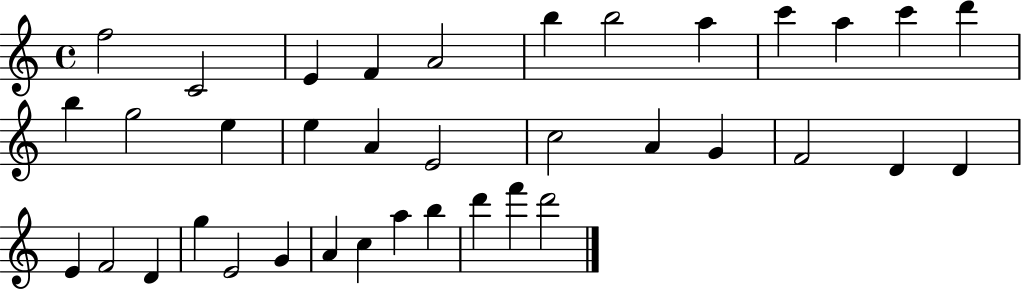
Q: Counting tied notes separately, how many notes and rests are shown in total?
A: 37